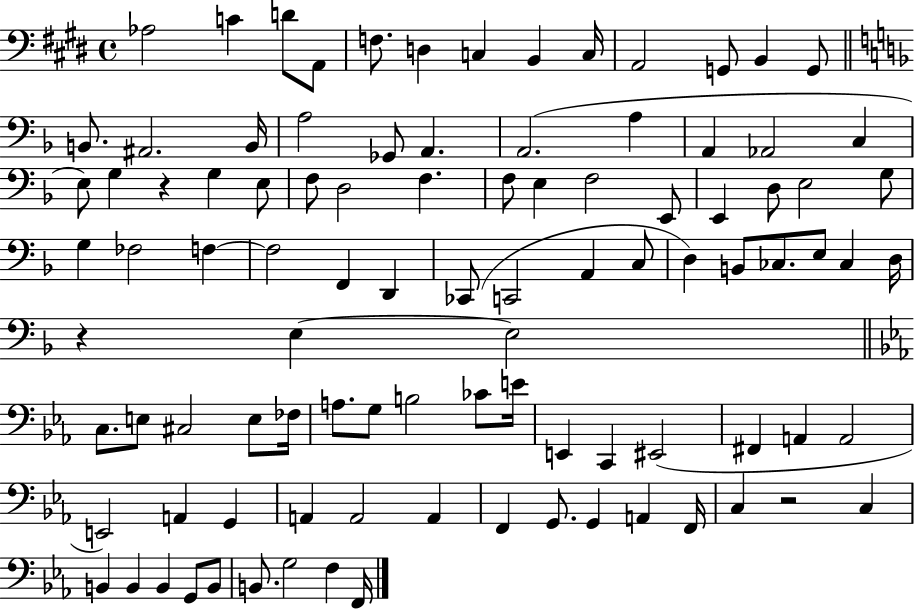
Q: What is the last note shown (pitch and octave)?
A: F2